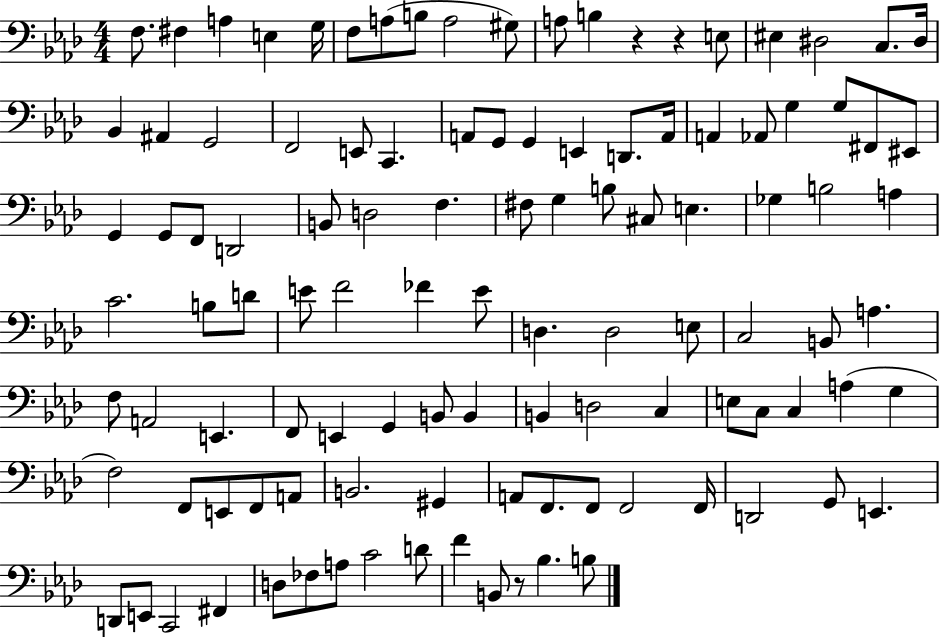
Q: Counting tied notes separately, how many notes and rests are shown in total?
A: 110